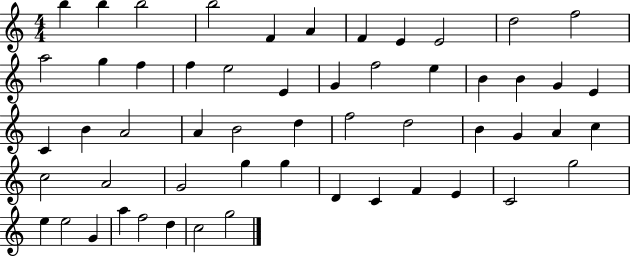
X:1
T:
M:4/4
L:1/8
K:C
b2 b2 b4 | b4 F2 A2 | F2 E2 E4 | d4 f4 |
a4 g2 f2 | f2 e4 E2 | G2 f4 e2 | B2 B2 G2 E2 |
C2 B2 A4 | A2 B4 d2 | f4 d4 | B2 G2 A2 c2 |
c4 A4 | G4 g2 g2 | D2 C2 F2 E2 | C4 g4 |
e2 e4 G2 | a2 f4 d2 | c4 g4 |]